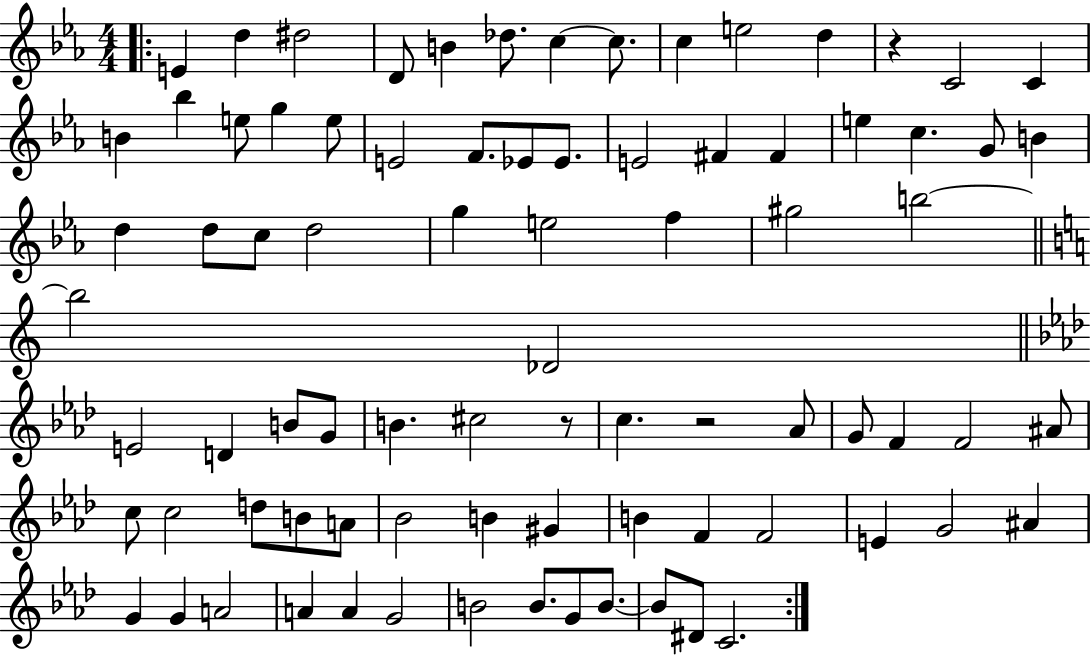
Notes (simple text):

E4/q D5/q D#5/h D4/e B4/q Db5/e. C5/q C5/e. C5/q E5/h D5/q R/q C4/h C4/q B4/q Bb5/q E5/e G5/q E5/e E4/h F4/e. Eb4/e Eb4/e. E4/h F#4/q F#4/q E5/q C5/q. G4/e B4/q D5/q D5/e C5/e D5/h G5/q E5/h F5/q G#5/h B5/h B5/h Db4/h E4/h D4/q B4/e G4/e B4/q. C#5/h R/e C5/q. R/h Ab4/e G4/e F4/q F4/h A#4/e C5/e C5/h D5/e B4/e A4/e Bb4/h B4/q G#4/q B4/q F4/q F4/h E4/q G4/h A#4/q G4/q G4/q A4/h A4/q A4/q G4/h B4/h B4/e. G4/e B4/e. B4/e D#4/e C4/h.